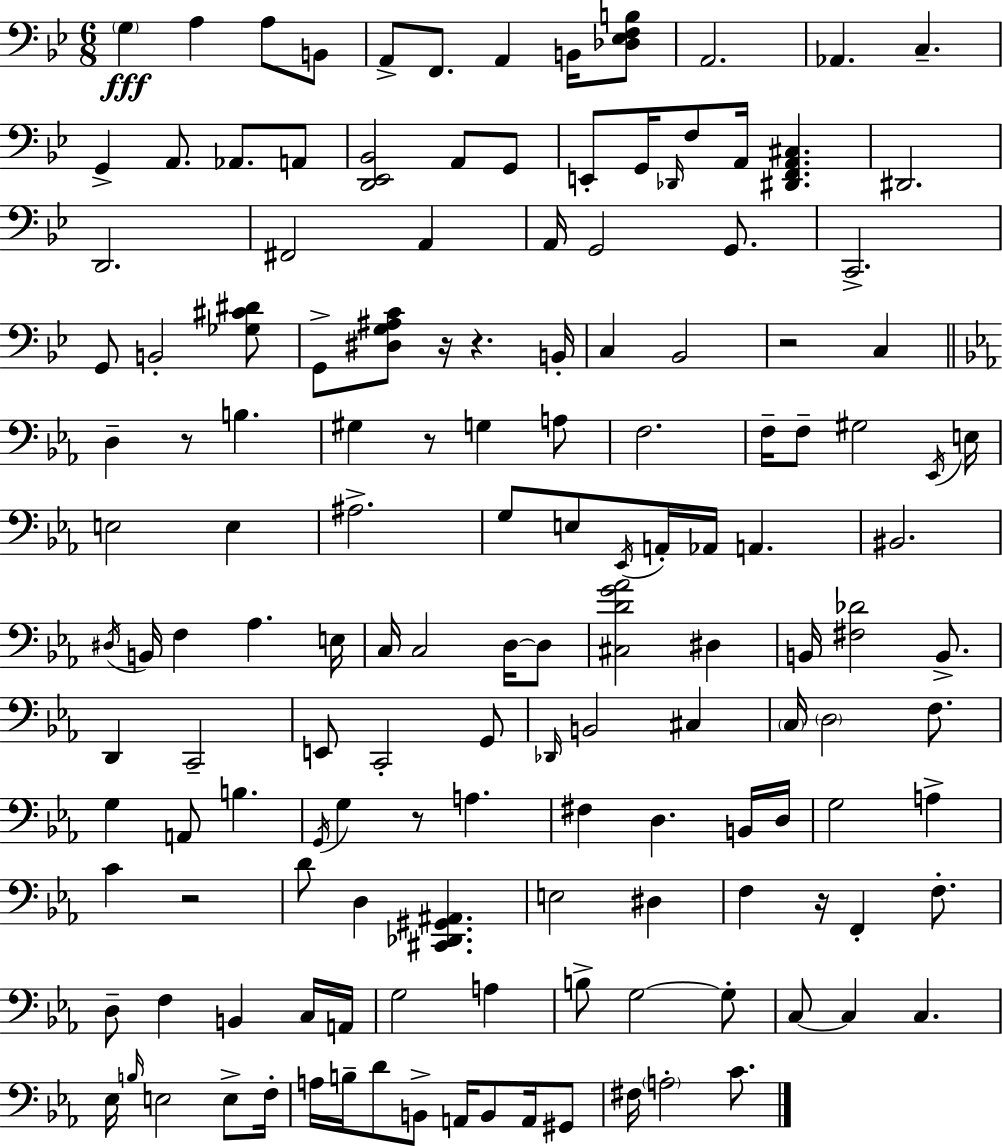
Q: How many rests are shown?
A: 8